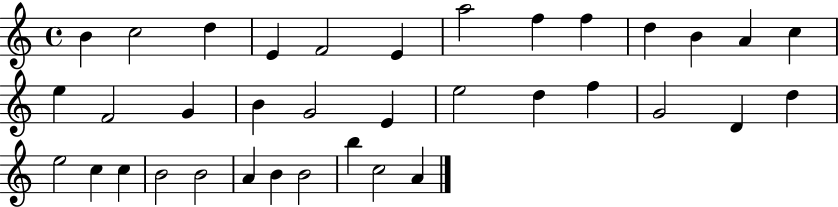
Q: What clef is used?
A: treble